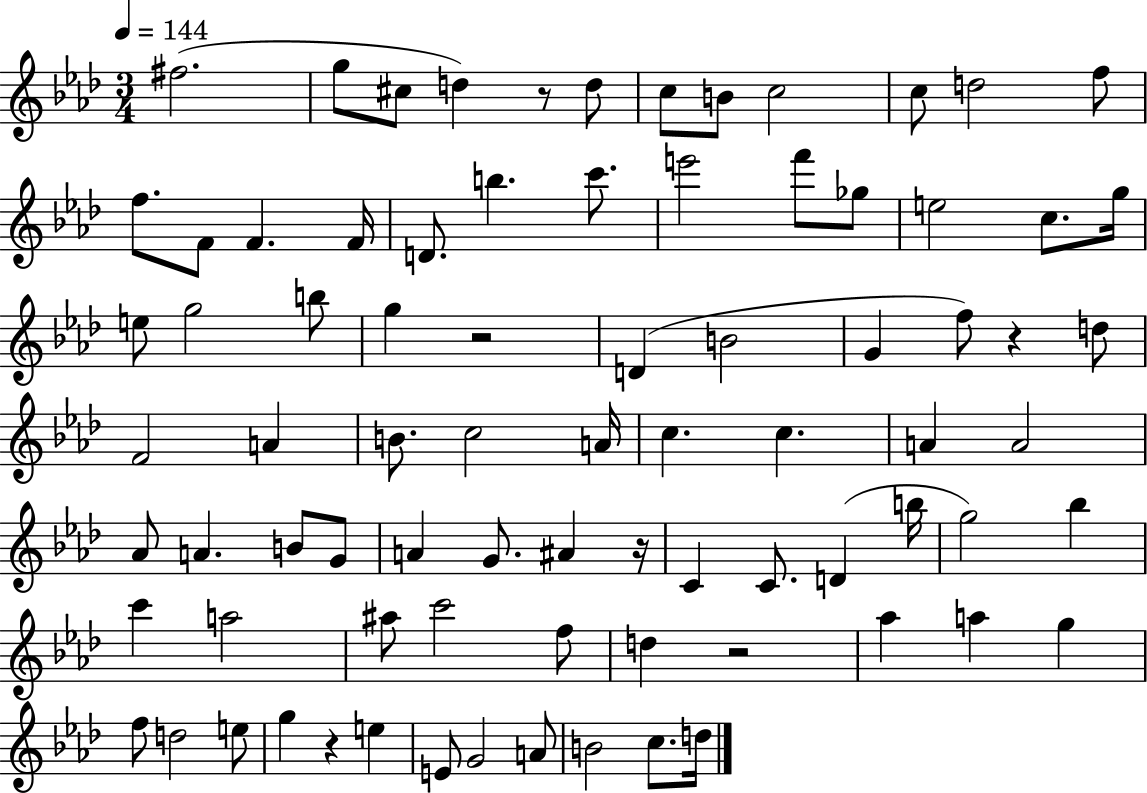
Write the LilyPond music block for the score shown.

{
  \clef treble
  \numericTimeSignature
  \time 3/4
  \key aes \major
  \tempo 4 = 144
  fis''2.( | g''8 cis''8 d''4) r8 d''8 | c''8 b'8 c''2 | c''8 d''2 f''8 | \break f''8. f'8 f'4. f'16 | d'8. b''4. c'''8. | e'''2 f'''8 ges''8 | e''2 c''8. g''16 | \break e''8 g''2 b''8 | g''4 r2 | d'4( b'2 | g'4 f''8) r4 d''8 | \break f'2 a'4 | b'8. c''2 a'16 | c''4. c''4. | a'4 a'2 | \break aes'8 a'4. b'8 g'8 | a'4 g'8. ais'4 r16 | c'4 c'8. d'4( b''16 | g''2) bes''4 | \break c'''4 a''2 | ais''8 c'''2 f''8 | d''4 r2 | aes''4 a''4 g''4 | \break f''8 d''2 e''8 | g''4 r4 e''4 | e'8 g'2 a'8 | b'2 c''8. d''16 | \break \bar "|."
}